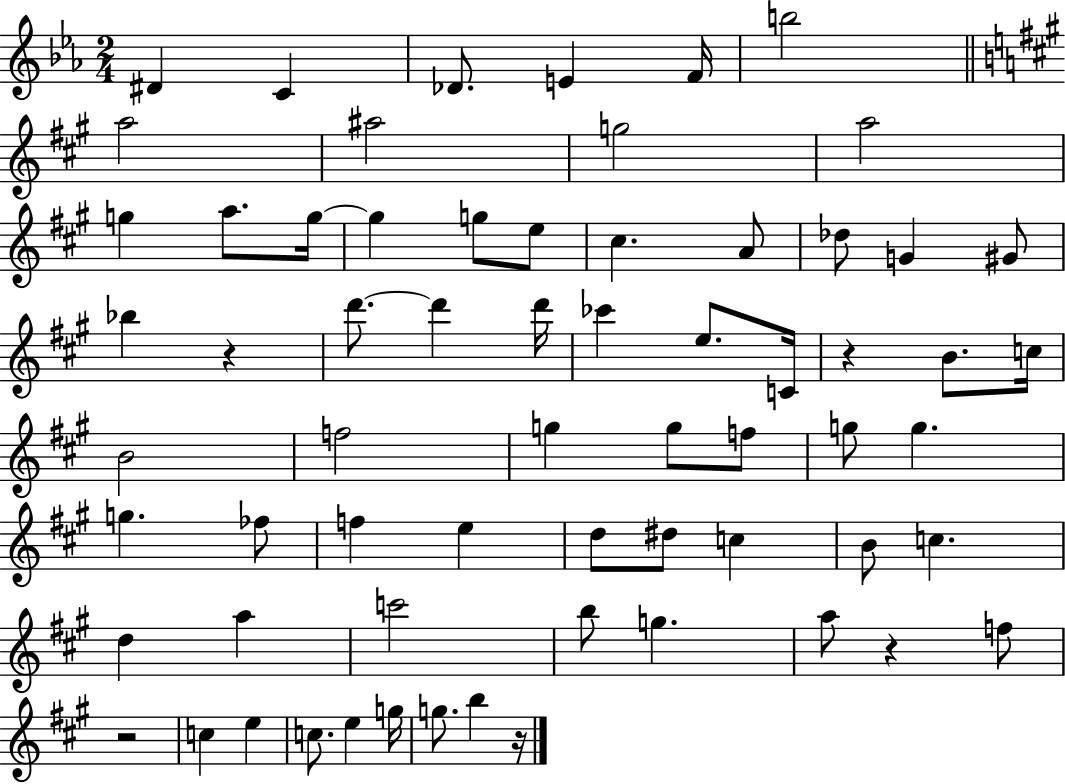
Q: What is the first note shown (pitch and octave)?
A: D#4